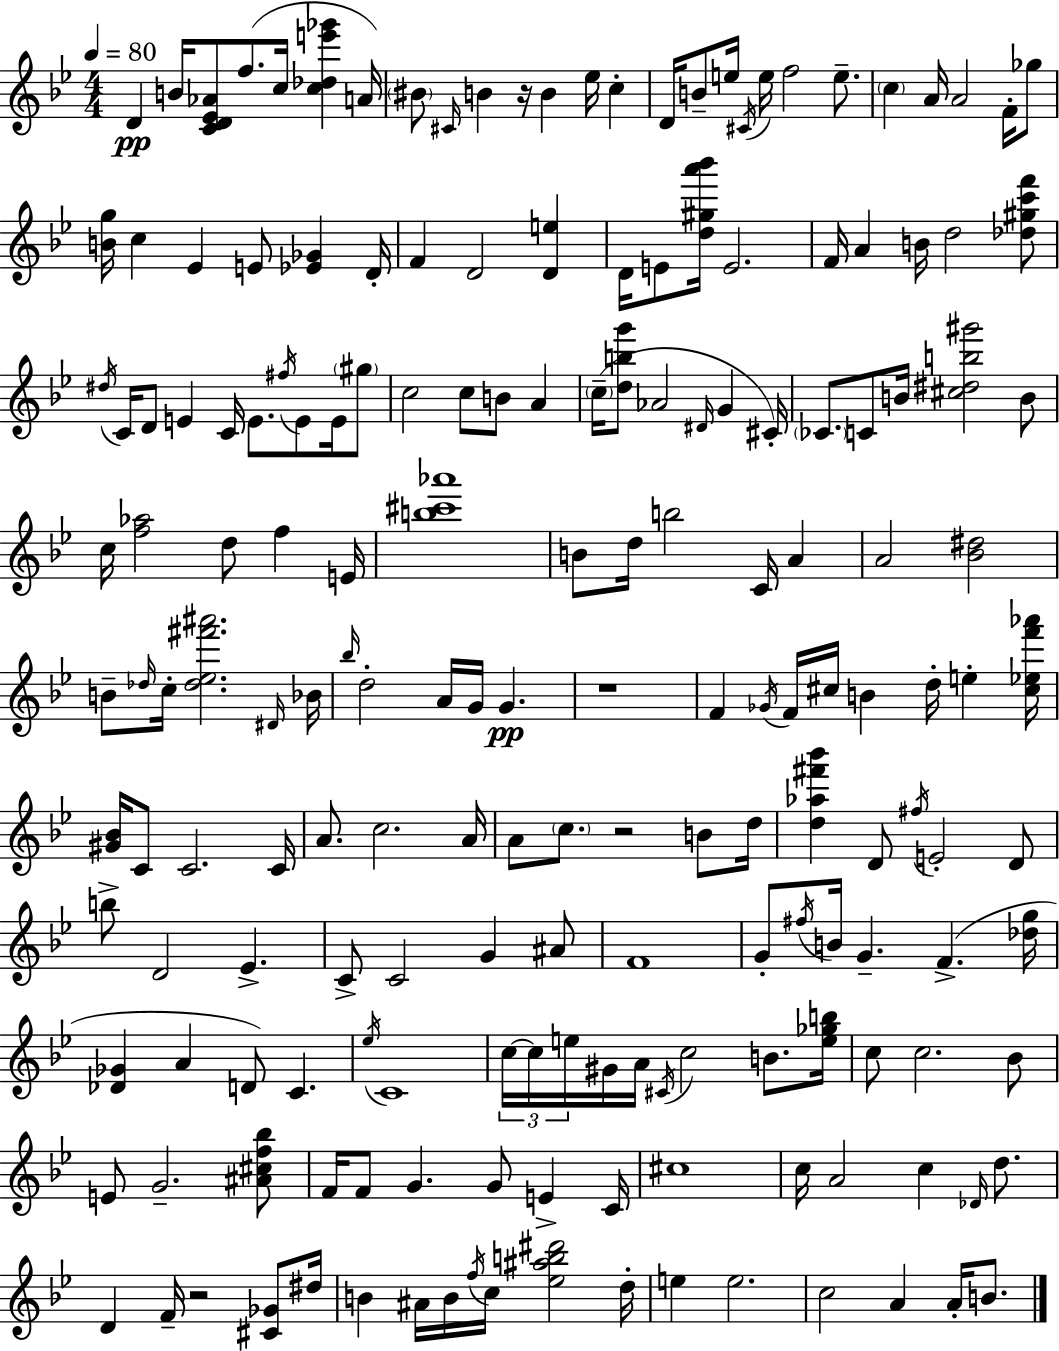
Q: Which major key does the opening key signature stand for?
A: Bb major